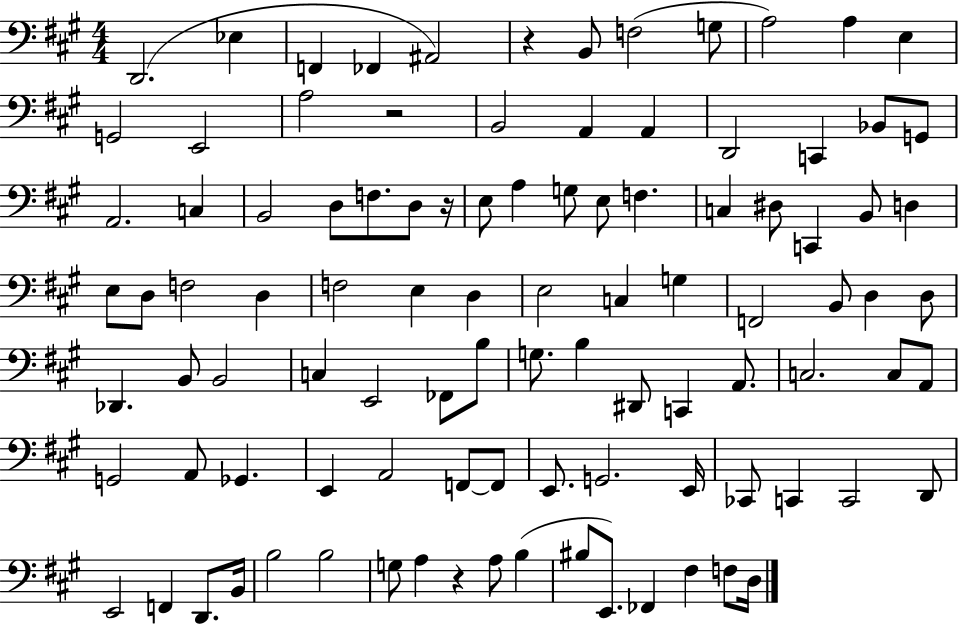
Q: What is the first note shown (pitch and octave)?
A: D2